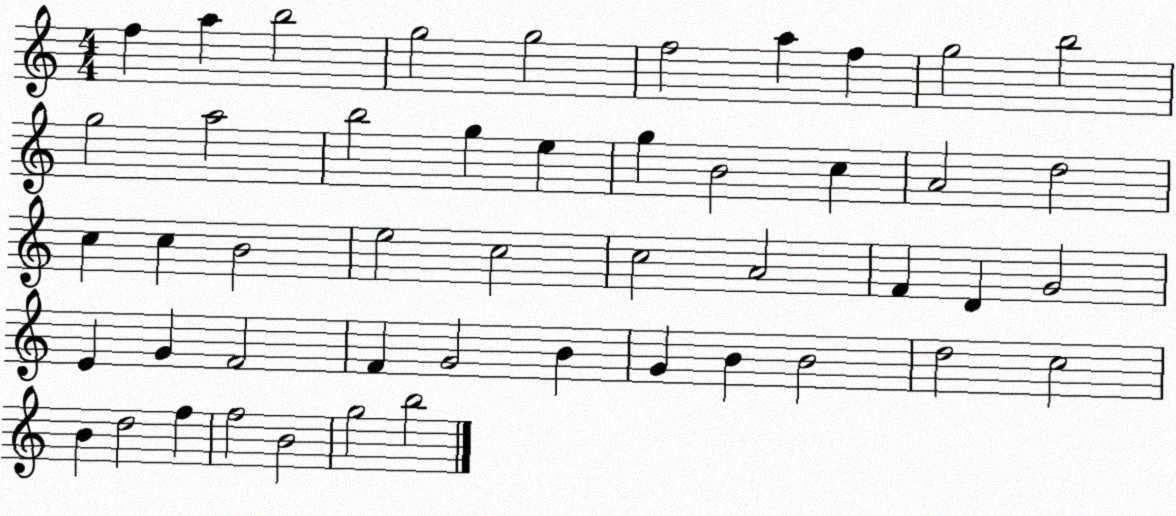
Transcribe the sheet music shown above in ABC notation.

X:1
T:
M:4/4
L:1/8
K:C
f2 a2 b4 | g4 g4 | f4 a2 f2 | g4 b4 |
g4 a4 | b4 g2 e2 | g2 B4 c2 | A4 d4 |
c2 c2 B4 | e4 c4 | c4 A4 | F2 D2 G4 |
E2 G2 F4 | F2 G4 B2 | G2 B2 B4 | d4 c4 |
B2 d4 f2 | f4 B4 | g4 b4 |]